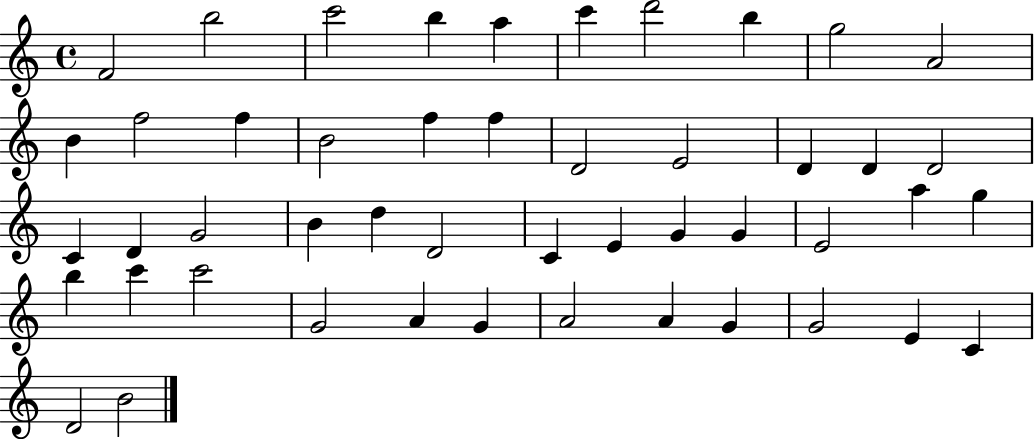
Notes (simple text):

F4/h B5/h C6/h B5/q A5/q C6/q D6/h B5/q G5/h A4/h B4/q F5/h F5/q B4/h F5/q F5/q D4/h E4/h D4/q D4/q D4/h C4/q D4/q G4/h B4/q D5/q D4/h C4/q E4/q G4/q G4/q E4/h A5/q G5/q B5/q C6/q C6/h G4/h A4/q G4/q A4/h A4/q G4/q G4/h E4/q C4/q D4/h B4/h